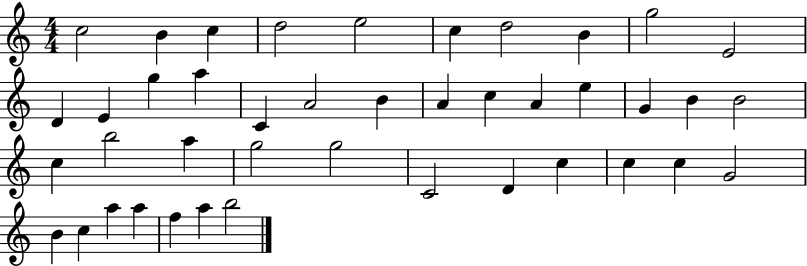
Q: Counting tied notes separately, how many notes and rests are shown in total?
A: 42